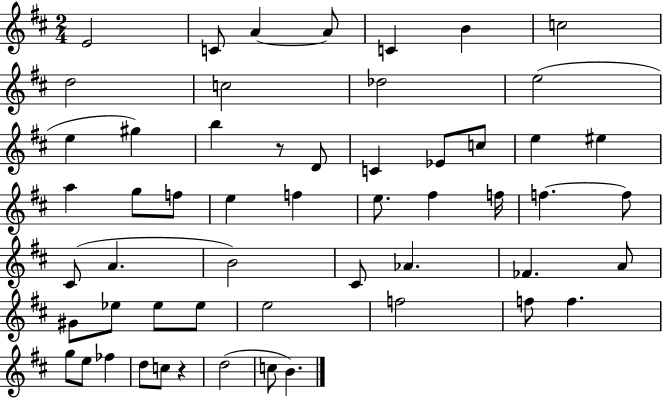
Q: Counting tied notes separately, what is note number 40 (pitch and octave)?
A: Eb5